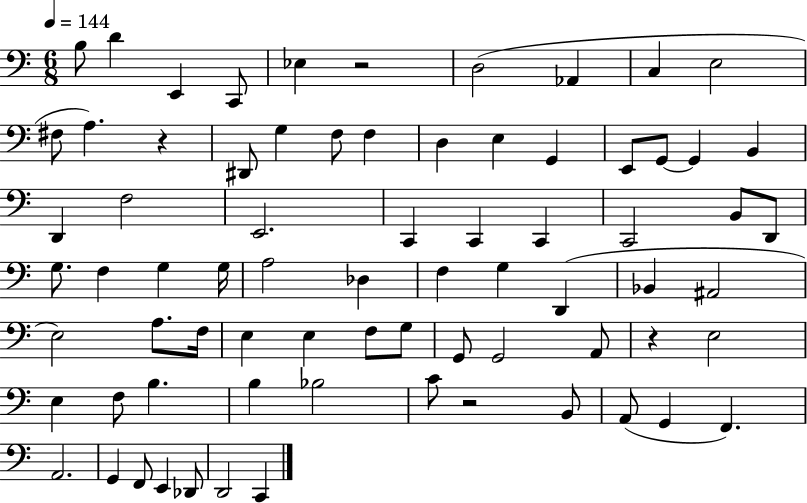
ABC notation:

X:1
T:
M:6/8
L:1/8
Q:1/4=144
K:C clef=bass
B, D2 E,,2 C,, | _E,2 z4 | (D,4 _A,,2 | C,2 E,4 |
^F, A,3) z2 | ^D,, G,2 F, F,2 | D,2 E,2 G,,2 | E,, G,,- G,,2 B,,2 |
D,,2 F,4 | E,,6 | C,,2 C,,2 C,,2 | C,,4 B,, D,, |
G,3/2 F,2 G,2 G,/2 | A,4 _D,2 | F,2 G,2 (D,,2 | _B,,2 ^A,,4 |
E,4) A,3/2 F,/2 | E,2 E,2 F, G, | G,, G,,4 A,, | z2 E,4 |
E,2 F, B,3 | B,2 _B,4 | C z4 B,, | (A,, G,,2 F,,3) |
A,,6 | G,,2 F,, E,,2 _D,, | D,,4 C,,2 |]